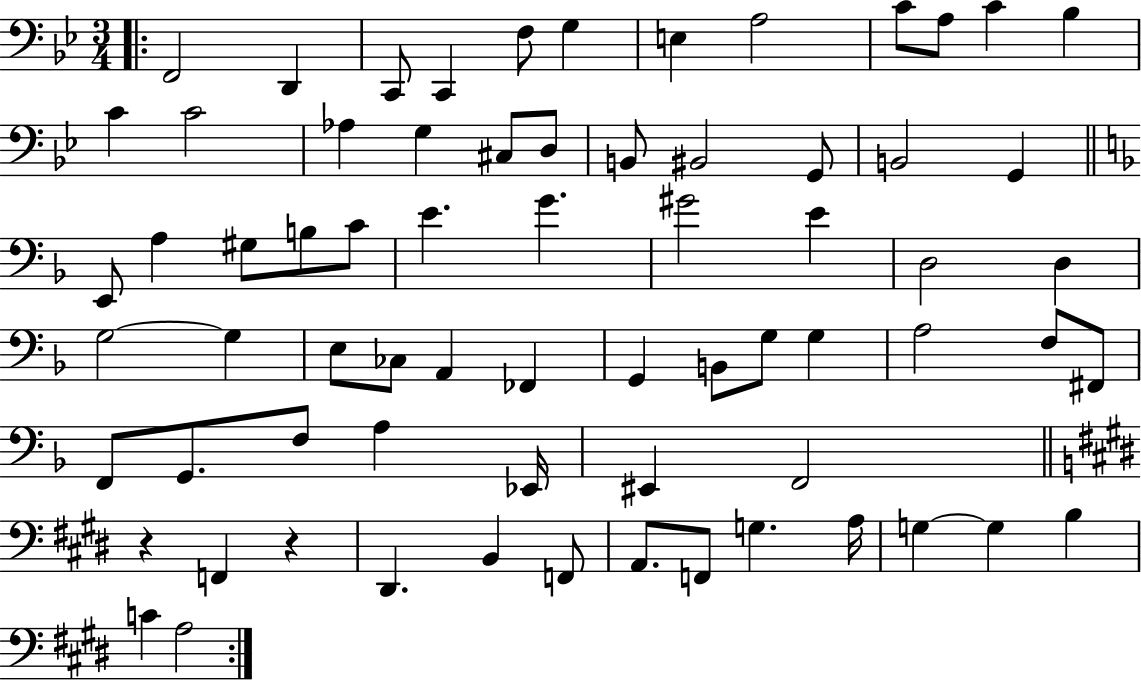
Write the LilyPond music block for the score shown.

{
  \clef bass
  \numericTimeSignature
  \time 3/4
  \key bes \major
  \repeat volta 2 { \bar ".|:" f,2 d,4 | c,8 c,4 f8 g4 | e4 a2 | c'8 a8 c'4 bes4 | \break c'4 c'2 | aes4 g4 cis8 d8 | b,8 bis,2 g,8 | b,2 g,4 | \break \bar "||" \break \key d \minor e,8 a4 gis8 b8 c'8 | e'4. g'4. | gis'2 e'4 | d2 d4 | \break g2~ g4 | e8 ces8 a,4 fes,4 | g,4 b,8 g8 g4 | a2 f8 fis,8 | \break f,8 g,8. f8 a4 ees,16 | eis,4 f,2 | \bar "||" \break \key e \major r4 f,4 r4 | dis,4. b,4 f,8 | a,8. f,8 g4. a16 | g4~ g4 b4 | \break c'4 a2 | }
}